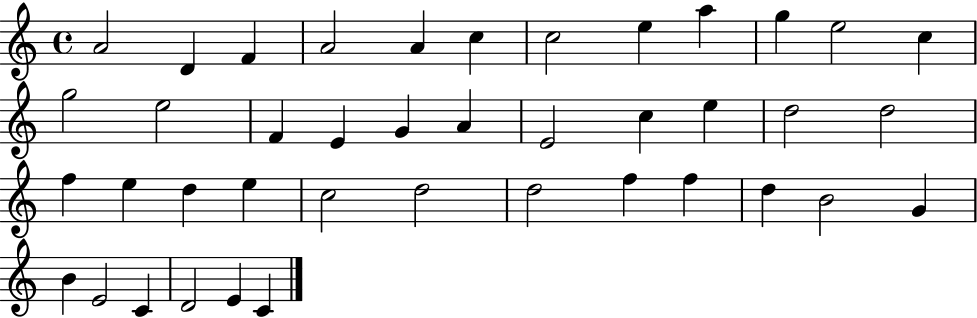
X:1
T:
M:C
L:1/8
K:C
A4 D2 F2 | A4 A2 c2 | c4 e2 a2 | g2 e4 c2 |
g4 e4 | F2 E2 G2 A2 | E4 c2 e2 | d4 d4 |
f2 e2 d2 e2 | c4 d4 | d4 f2 f2 | d2 B4 G2 |
B2 E4 C2 | D4 E2 C2 |]